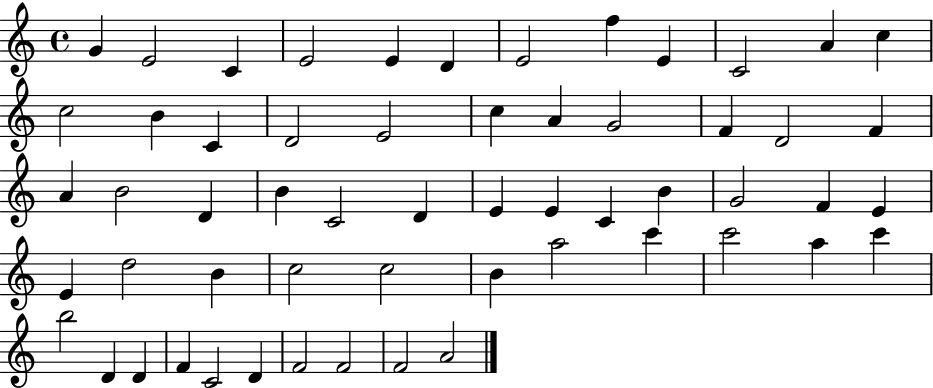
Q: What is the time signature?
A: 4/4